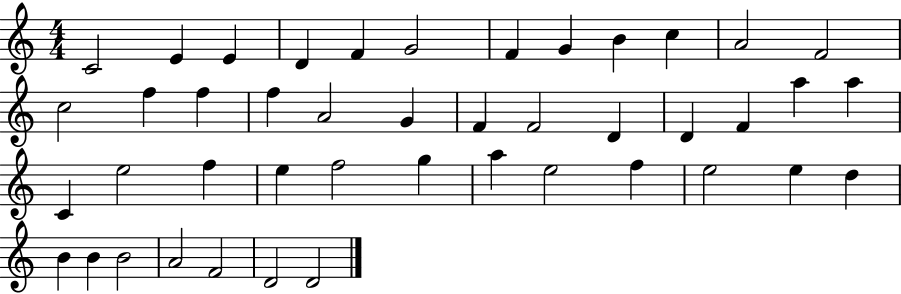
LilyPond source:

{
  \clef treble
  \numericTimeSignature
  \time 4/4
  \key c \major
  c'2 e'4 e'4 | d'4 f'4 g'2 | f'4 g'4 b'4 c''4 | a'2 f'2 | \break c''2 f''4 f''4 | f''4 a'2 g'4 | f'4 f'2 d'4 | d'4 f'4 a''4 a''4 | \break c'4 e''2 f''4 | e''4 f''2 g''4 | a''4 e''2 f''4 | e''2 e''4 d''4 | \break b'4 b'4 b'2 | a'2 f'2 | d'2 d'2 | \bar "|."
}